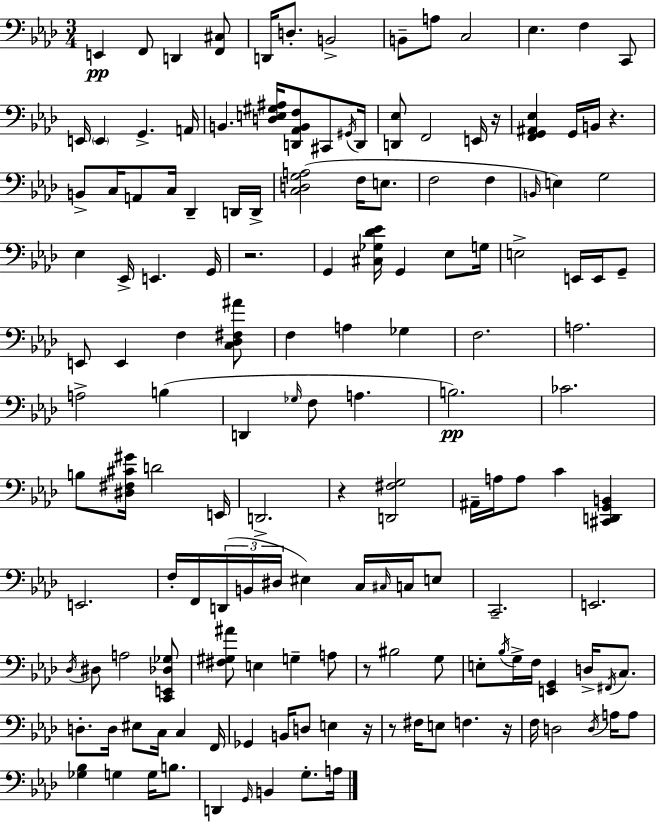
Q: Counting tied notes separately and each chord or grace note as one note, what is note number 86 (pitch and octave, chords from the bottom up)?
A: E2